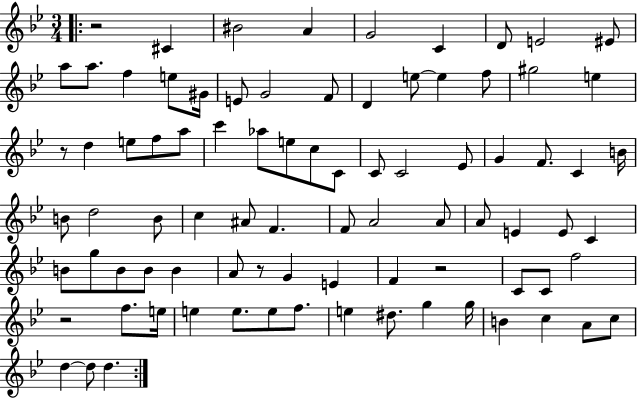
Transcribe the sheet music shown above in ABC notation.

X:1
T:
M:3/4
L:1/8
K:Bb
|: z4 ^C2 | ^B4 A2 | G4 C2 | D =E4 ^E |
a a3/2 f2 =e ^G/2 | =E G4 F | D2 =e- =e2 f | ^g4 =e2 |
z d2 =e f a | c'2 _a =e c C | C C4 E | G2 F3/2 C2 =B/2 |
=B d4 =B | c2 ^A F3 | F A4 A | A =E2 =E C2 |
=B g =B =B =B2 | A z G2 =E2 | F2 z4 | C C f4 |
z4 f3/2 =e/2 | =e2 =e3/2 =e f3/2 | =e2 ^d3/2 g2 g/2 | =B2 c2 A c |
d2- d d3 :|